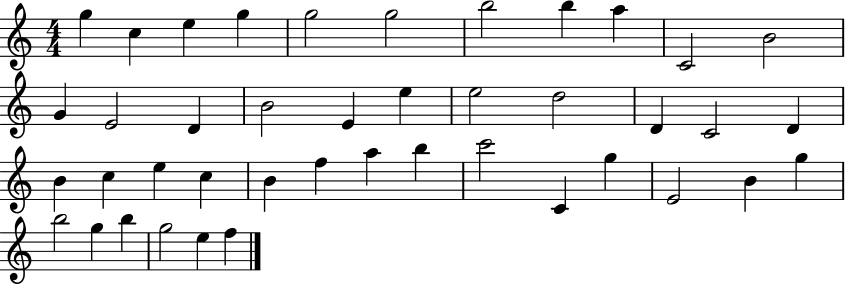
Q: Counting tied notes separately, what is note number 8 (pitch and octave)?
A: B5